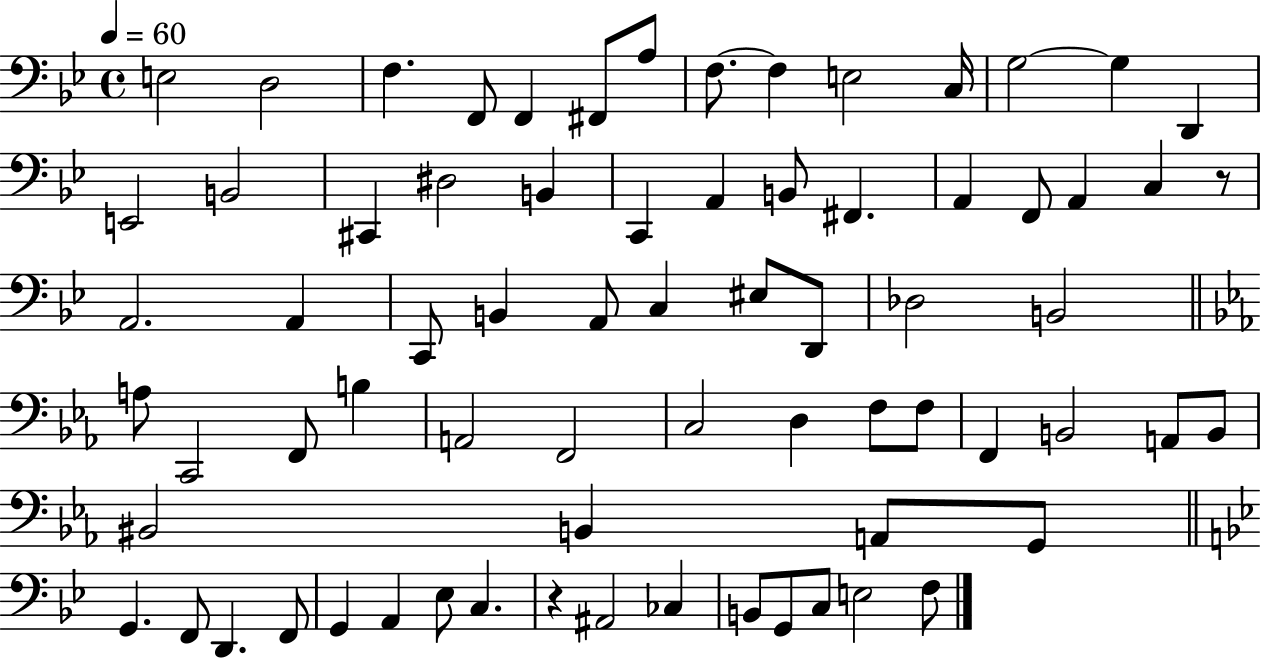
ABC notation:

X:1
T:
M:C
L:1/8
Q:1/4=60
K:Bb clef=bass
=E,4 D,4 | F,3 F,, F,,2 ^F,, A, | F,3/2- F,2 =E,4 C,/2 | G,4- G,2 D,,2 |
=E,,4 =B,,4 | ^C,,2 ^D,4 =B,,2 | C,,2 A,,2 =B,, ^F,,3 | A,,2 F,, A,,2 C,2 z |
A,,6 A,,2 | C,, =B,,2 A,, C,2 ^E, D,, | _D,4 =B,,4 ||
K:Eb clef=bass
=A, C,,4 F,, =B,2 | =A,,4 F,,4 | C,4 D,2 F, F, | F,,2 =B,,4 =A,, =B,, |
^B,,4 =B,,2 =A,, G,, ||
K:Bb clef=bass
G,,3 F,, D,,3 F,, | G,,2 A,,2 E, C,3 | z2 ^A,,4 _C,2 | =B,, G,, C, =E,4 F, |]